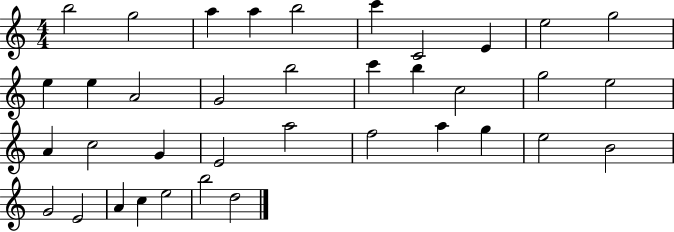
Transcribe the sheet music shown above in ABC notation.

X:1
T:
M:4/4
L:1/8
K:C
b4 g4 | a2 a2 b4 | c'2 C4 E2 | e4 g4 |
e2 e2 A4 | G4 b4 | c'2 b2 c4 | g4 e4 |
A2 c4 G2 | E4 a4 | f4 a2 g2 | e4 B4 |
G4 E4 | A2 c2 e4 | b4 d4 |]